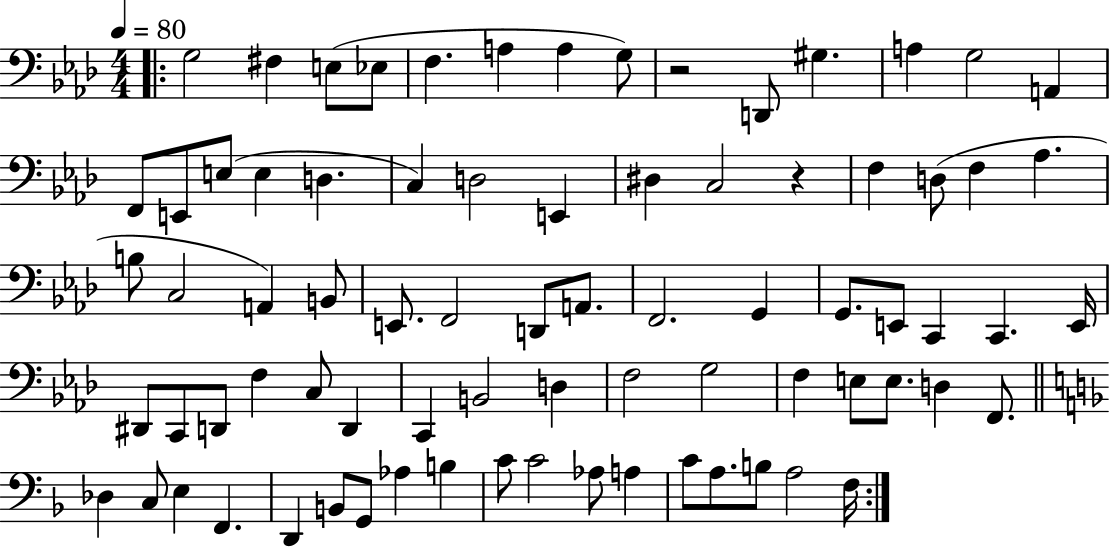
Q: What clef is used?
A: bass